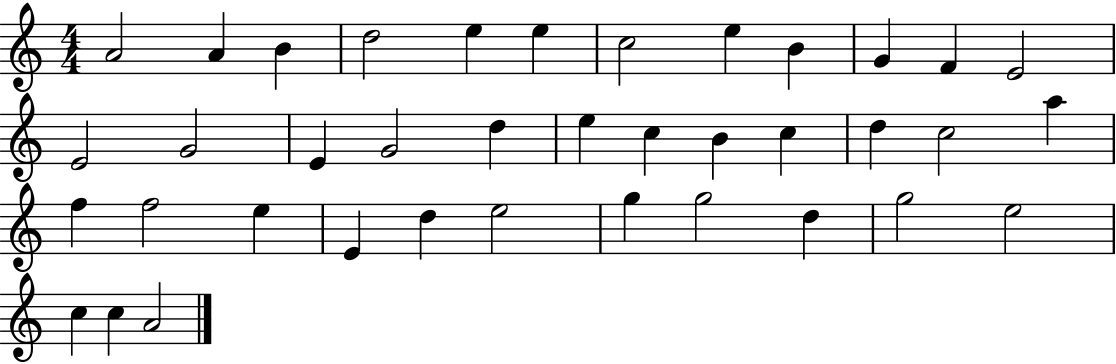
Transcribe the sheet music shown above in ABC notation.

X:1
T:
M:4/4
L:1/8
K:C
A4 A2 B2 | d4 e2 e2 | c4 e2 B2 | G2 F2 E4 |
E4 G4 | E2 G4 d2 | e2 c2 B2 c2 | d2 c4 a2 |
f2 f4 e2 | E2 d2 e4 | g2 g4 d2 | g4 e4 |
c2 c2 A4 |]